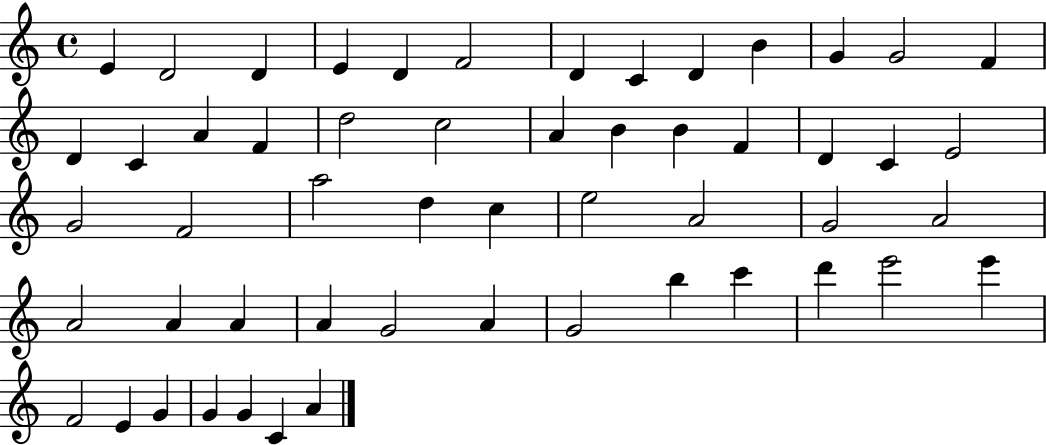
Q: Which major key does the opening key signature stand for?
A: C major